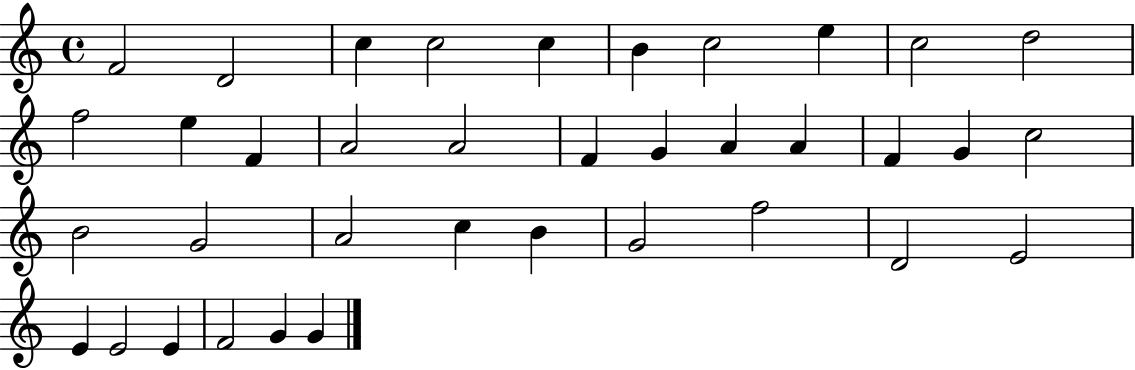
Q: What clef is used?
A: treble